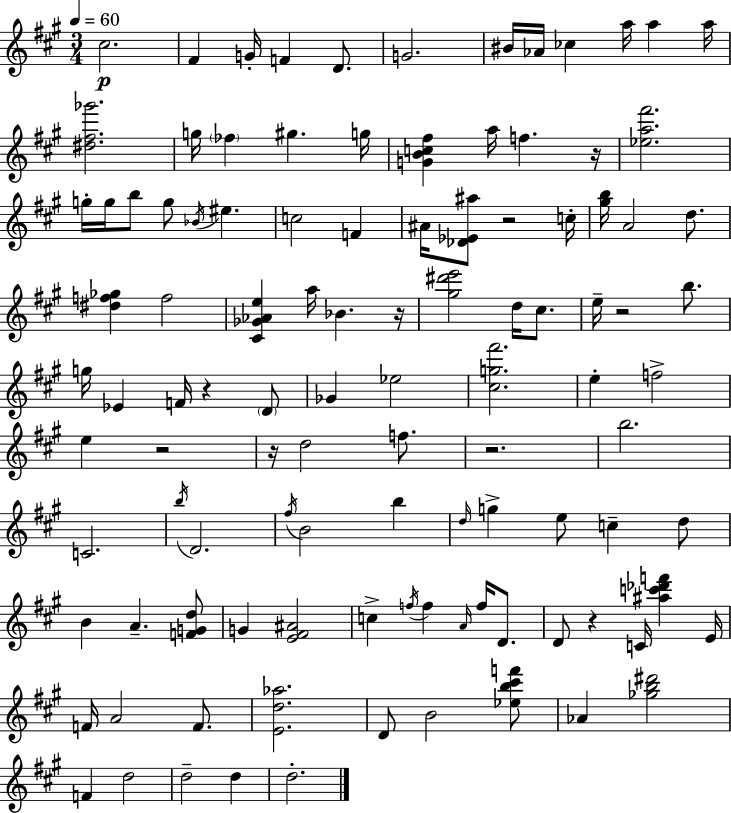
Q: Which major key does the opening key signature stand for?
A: A major